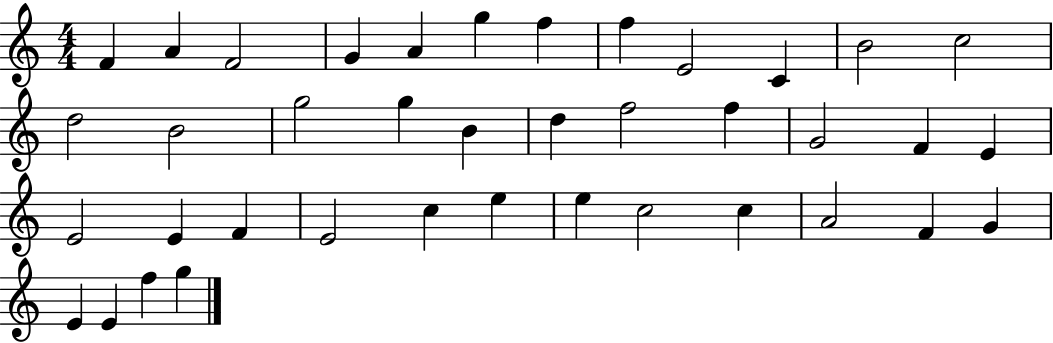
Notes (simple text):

F4/q A4/q F4/h G4/q A4/q G5/q F5/q F5/q E4/h C4/q B4/h C5/h D5/h B4/h G5/h G5/q B4/q D5/q F5/h F5/q G4/h F4/q E4/q E4/h E4/q F4/q E4/h C5/q E5/q E5/q C5/h C5/q A4/h F4/q G4/q E4/q E4/q F5/q G5/q